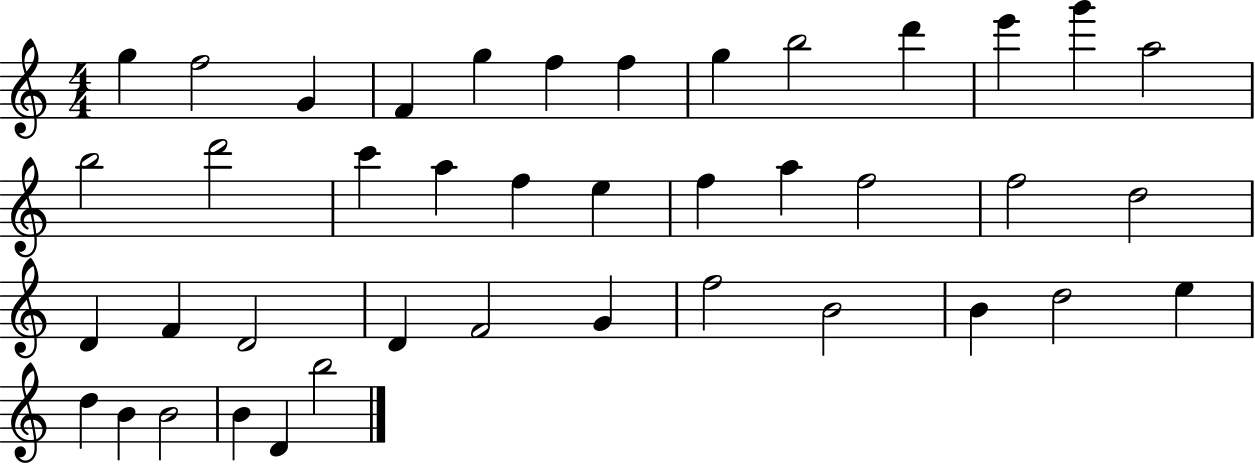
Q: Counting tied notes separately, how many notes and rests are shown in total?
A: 41